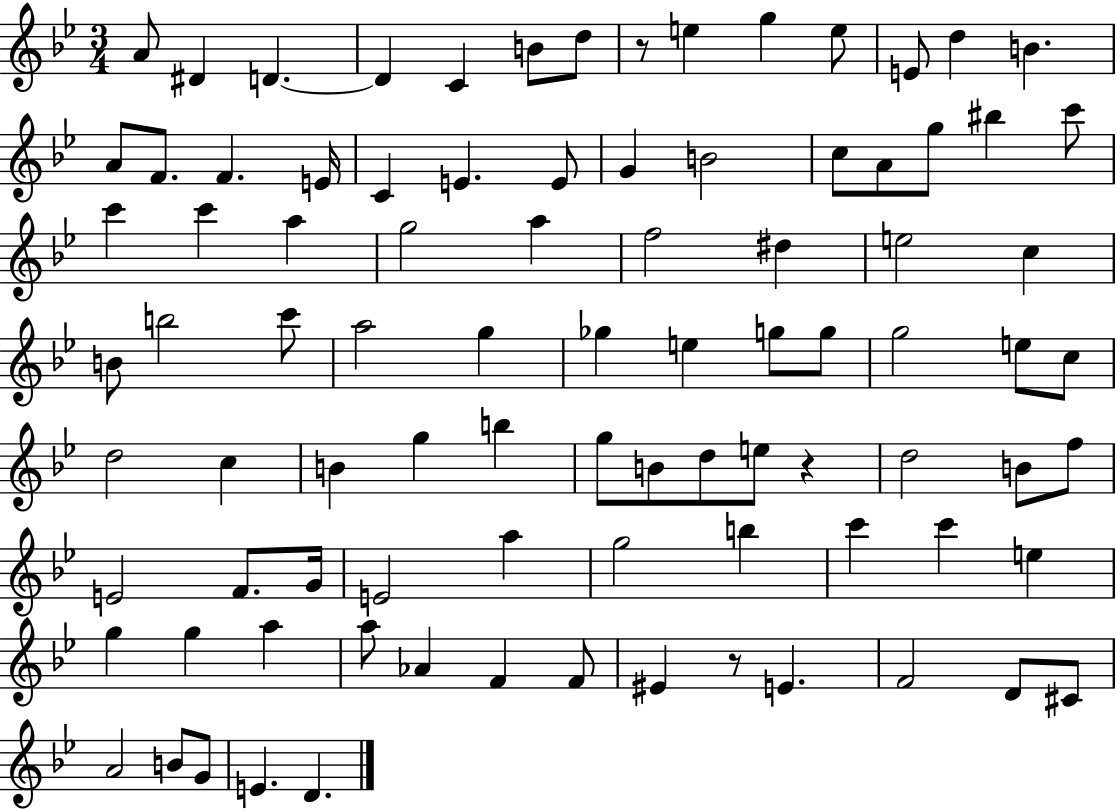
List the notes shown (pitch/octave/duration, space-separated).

A4/e D#4/q D4/q. D4/q C4/q B4/e D5/e R/e E5/q G5/q E5/e E4/e D5/q B4/q. A4/e F4/e. F4/q. E4/s C4/q E4/q. E4/e G4/q B4/h C5/e A4/e G5/e B#5/q C6/e C6/q C6/q A5/q G5/h A5/q F5/h D#5/q E5/h C5/q B4/e B5/h C6/e A5/h G5/q Gb5/q E5/q G5/e G5/e G5/h E5/e C5/e D5/h C5/q B4/q G5/q B5/q G5/e B4/e D5/e E5/e R/q D5/h B4/e F5/e E4/h F4/e. G4/s E4/h A5/q G5/h B5/q C6/q C6/q E5/q G5/q G5/q A5/q A5/e Ab4/q F4/q F4/e E#4/q R/e E4/q. F4/h D4/e C#4/e A4/h B4/e G4/e E4/q. D4/q.